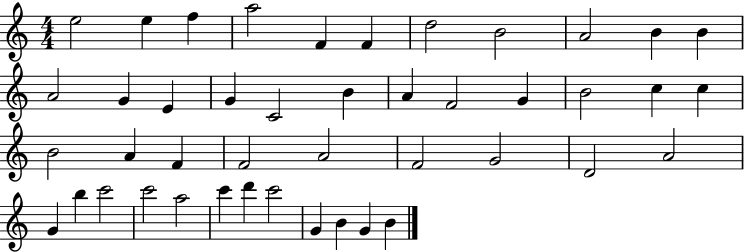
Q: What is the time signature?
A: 4/4